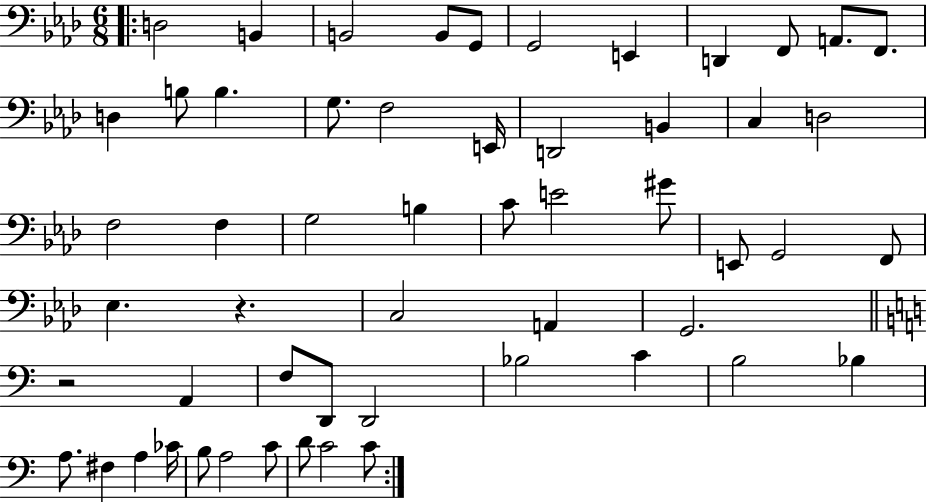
D3/h B2/q B2/h B2/e G2/e G2/h E2/q D2/q F2/e A2/e. F2/e. D3/q B3/e B3/q. G3/e. F3/h E2/s D2/h B2/q C3/q D3/h F3/h F3/q G3/h B3/q C4/e E4/h G#4/e E2/e G2/h F2/e Eb3/q. R/q. C3/h A2/q G2/h. R/h A2/q F3/e D2/e D2/h Bb3/h C4/q B3/h Bb3/q A3/e. F#3/q A3/q Cb4/s B3/e A3/h C4/e D4/e C4/h C4/e